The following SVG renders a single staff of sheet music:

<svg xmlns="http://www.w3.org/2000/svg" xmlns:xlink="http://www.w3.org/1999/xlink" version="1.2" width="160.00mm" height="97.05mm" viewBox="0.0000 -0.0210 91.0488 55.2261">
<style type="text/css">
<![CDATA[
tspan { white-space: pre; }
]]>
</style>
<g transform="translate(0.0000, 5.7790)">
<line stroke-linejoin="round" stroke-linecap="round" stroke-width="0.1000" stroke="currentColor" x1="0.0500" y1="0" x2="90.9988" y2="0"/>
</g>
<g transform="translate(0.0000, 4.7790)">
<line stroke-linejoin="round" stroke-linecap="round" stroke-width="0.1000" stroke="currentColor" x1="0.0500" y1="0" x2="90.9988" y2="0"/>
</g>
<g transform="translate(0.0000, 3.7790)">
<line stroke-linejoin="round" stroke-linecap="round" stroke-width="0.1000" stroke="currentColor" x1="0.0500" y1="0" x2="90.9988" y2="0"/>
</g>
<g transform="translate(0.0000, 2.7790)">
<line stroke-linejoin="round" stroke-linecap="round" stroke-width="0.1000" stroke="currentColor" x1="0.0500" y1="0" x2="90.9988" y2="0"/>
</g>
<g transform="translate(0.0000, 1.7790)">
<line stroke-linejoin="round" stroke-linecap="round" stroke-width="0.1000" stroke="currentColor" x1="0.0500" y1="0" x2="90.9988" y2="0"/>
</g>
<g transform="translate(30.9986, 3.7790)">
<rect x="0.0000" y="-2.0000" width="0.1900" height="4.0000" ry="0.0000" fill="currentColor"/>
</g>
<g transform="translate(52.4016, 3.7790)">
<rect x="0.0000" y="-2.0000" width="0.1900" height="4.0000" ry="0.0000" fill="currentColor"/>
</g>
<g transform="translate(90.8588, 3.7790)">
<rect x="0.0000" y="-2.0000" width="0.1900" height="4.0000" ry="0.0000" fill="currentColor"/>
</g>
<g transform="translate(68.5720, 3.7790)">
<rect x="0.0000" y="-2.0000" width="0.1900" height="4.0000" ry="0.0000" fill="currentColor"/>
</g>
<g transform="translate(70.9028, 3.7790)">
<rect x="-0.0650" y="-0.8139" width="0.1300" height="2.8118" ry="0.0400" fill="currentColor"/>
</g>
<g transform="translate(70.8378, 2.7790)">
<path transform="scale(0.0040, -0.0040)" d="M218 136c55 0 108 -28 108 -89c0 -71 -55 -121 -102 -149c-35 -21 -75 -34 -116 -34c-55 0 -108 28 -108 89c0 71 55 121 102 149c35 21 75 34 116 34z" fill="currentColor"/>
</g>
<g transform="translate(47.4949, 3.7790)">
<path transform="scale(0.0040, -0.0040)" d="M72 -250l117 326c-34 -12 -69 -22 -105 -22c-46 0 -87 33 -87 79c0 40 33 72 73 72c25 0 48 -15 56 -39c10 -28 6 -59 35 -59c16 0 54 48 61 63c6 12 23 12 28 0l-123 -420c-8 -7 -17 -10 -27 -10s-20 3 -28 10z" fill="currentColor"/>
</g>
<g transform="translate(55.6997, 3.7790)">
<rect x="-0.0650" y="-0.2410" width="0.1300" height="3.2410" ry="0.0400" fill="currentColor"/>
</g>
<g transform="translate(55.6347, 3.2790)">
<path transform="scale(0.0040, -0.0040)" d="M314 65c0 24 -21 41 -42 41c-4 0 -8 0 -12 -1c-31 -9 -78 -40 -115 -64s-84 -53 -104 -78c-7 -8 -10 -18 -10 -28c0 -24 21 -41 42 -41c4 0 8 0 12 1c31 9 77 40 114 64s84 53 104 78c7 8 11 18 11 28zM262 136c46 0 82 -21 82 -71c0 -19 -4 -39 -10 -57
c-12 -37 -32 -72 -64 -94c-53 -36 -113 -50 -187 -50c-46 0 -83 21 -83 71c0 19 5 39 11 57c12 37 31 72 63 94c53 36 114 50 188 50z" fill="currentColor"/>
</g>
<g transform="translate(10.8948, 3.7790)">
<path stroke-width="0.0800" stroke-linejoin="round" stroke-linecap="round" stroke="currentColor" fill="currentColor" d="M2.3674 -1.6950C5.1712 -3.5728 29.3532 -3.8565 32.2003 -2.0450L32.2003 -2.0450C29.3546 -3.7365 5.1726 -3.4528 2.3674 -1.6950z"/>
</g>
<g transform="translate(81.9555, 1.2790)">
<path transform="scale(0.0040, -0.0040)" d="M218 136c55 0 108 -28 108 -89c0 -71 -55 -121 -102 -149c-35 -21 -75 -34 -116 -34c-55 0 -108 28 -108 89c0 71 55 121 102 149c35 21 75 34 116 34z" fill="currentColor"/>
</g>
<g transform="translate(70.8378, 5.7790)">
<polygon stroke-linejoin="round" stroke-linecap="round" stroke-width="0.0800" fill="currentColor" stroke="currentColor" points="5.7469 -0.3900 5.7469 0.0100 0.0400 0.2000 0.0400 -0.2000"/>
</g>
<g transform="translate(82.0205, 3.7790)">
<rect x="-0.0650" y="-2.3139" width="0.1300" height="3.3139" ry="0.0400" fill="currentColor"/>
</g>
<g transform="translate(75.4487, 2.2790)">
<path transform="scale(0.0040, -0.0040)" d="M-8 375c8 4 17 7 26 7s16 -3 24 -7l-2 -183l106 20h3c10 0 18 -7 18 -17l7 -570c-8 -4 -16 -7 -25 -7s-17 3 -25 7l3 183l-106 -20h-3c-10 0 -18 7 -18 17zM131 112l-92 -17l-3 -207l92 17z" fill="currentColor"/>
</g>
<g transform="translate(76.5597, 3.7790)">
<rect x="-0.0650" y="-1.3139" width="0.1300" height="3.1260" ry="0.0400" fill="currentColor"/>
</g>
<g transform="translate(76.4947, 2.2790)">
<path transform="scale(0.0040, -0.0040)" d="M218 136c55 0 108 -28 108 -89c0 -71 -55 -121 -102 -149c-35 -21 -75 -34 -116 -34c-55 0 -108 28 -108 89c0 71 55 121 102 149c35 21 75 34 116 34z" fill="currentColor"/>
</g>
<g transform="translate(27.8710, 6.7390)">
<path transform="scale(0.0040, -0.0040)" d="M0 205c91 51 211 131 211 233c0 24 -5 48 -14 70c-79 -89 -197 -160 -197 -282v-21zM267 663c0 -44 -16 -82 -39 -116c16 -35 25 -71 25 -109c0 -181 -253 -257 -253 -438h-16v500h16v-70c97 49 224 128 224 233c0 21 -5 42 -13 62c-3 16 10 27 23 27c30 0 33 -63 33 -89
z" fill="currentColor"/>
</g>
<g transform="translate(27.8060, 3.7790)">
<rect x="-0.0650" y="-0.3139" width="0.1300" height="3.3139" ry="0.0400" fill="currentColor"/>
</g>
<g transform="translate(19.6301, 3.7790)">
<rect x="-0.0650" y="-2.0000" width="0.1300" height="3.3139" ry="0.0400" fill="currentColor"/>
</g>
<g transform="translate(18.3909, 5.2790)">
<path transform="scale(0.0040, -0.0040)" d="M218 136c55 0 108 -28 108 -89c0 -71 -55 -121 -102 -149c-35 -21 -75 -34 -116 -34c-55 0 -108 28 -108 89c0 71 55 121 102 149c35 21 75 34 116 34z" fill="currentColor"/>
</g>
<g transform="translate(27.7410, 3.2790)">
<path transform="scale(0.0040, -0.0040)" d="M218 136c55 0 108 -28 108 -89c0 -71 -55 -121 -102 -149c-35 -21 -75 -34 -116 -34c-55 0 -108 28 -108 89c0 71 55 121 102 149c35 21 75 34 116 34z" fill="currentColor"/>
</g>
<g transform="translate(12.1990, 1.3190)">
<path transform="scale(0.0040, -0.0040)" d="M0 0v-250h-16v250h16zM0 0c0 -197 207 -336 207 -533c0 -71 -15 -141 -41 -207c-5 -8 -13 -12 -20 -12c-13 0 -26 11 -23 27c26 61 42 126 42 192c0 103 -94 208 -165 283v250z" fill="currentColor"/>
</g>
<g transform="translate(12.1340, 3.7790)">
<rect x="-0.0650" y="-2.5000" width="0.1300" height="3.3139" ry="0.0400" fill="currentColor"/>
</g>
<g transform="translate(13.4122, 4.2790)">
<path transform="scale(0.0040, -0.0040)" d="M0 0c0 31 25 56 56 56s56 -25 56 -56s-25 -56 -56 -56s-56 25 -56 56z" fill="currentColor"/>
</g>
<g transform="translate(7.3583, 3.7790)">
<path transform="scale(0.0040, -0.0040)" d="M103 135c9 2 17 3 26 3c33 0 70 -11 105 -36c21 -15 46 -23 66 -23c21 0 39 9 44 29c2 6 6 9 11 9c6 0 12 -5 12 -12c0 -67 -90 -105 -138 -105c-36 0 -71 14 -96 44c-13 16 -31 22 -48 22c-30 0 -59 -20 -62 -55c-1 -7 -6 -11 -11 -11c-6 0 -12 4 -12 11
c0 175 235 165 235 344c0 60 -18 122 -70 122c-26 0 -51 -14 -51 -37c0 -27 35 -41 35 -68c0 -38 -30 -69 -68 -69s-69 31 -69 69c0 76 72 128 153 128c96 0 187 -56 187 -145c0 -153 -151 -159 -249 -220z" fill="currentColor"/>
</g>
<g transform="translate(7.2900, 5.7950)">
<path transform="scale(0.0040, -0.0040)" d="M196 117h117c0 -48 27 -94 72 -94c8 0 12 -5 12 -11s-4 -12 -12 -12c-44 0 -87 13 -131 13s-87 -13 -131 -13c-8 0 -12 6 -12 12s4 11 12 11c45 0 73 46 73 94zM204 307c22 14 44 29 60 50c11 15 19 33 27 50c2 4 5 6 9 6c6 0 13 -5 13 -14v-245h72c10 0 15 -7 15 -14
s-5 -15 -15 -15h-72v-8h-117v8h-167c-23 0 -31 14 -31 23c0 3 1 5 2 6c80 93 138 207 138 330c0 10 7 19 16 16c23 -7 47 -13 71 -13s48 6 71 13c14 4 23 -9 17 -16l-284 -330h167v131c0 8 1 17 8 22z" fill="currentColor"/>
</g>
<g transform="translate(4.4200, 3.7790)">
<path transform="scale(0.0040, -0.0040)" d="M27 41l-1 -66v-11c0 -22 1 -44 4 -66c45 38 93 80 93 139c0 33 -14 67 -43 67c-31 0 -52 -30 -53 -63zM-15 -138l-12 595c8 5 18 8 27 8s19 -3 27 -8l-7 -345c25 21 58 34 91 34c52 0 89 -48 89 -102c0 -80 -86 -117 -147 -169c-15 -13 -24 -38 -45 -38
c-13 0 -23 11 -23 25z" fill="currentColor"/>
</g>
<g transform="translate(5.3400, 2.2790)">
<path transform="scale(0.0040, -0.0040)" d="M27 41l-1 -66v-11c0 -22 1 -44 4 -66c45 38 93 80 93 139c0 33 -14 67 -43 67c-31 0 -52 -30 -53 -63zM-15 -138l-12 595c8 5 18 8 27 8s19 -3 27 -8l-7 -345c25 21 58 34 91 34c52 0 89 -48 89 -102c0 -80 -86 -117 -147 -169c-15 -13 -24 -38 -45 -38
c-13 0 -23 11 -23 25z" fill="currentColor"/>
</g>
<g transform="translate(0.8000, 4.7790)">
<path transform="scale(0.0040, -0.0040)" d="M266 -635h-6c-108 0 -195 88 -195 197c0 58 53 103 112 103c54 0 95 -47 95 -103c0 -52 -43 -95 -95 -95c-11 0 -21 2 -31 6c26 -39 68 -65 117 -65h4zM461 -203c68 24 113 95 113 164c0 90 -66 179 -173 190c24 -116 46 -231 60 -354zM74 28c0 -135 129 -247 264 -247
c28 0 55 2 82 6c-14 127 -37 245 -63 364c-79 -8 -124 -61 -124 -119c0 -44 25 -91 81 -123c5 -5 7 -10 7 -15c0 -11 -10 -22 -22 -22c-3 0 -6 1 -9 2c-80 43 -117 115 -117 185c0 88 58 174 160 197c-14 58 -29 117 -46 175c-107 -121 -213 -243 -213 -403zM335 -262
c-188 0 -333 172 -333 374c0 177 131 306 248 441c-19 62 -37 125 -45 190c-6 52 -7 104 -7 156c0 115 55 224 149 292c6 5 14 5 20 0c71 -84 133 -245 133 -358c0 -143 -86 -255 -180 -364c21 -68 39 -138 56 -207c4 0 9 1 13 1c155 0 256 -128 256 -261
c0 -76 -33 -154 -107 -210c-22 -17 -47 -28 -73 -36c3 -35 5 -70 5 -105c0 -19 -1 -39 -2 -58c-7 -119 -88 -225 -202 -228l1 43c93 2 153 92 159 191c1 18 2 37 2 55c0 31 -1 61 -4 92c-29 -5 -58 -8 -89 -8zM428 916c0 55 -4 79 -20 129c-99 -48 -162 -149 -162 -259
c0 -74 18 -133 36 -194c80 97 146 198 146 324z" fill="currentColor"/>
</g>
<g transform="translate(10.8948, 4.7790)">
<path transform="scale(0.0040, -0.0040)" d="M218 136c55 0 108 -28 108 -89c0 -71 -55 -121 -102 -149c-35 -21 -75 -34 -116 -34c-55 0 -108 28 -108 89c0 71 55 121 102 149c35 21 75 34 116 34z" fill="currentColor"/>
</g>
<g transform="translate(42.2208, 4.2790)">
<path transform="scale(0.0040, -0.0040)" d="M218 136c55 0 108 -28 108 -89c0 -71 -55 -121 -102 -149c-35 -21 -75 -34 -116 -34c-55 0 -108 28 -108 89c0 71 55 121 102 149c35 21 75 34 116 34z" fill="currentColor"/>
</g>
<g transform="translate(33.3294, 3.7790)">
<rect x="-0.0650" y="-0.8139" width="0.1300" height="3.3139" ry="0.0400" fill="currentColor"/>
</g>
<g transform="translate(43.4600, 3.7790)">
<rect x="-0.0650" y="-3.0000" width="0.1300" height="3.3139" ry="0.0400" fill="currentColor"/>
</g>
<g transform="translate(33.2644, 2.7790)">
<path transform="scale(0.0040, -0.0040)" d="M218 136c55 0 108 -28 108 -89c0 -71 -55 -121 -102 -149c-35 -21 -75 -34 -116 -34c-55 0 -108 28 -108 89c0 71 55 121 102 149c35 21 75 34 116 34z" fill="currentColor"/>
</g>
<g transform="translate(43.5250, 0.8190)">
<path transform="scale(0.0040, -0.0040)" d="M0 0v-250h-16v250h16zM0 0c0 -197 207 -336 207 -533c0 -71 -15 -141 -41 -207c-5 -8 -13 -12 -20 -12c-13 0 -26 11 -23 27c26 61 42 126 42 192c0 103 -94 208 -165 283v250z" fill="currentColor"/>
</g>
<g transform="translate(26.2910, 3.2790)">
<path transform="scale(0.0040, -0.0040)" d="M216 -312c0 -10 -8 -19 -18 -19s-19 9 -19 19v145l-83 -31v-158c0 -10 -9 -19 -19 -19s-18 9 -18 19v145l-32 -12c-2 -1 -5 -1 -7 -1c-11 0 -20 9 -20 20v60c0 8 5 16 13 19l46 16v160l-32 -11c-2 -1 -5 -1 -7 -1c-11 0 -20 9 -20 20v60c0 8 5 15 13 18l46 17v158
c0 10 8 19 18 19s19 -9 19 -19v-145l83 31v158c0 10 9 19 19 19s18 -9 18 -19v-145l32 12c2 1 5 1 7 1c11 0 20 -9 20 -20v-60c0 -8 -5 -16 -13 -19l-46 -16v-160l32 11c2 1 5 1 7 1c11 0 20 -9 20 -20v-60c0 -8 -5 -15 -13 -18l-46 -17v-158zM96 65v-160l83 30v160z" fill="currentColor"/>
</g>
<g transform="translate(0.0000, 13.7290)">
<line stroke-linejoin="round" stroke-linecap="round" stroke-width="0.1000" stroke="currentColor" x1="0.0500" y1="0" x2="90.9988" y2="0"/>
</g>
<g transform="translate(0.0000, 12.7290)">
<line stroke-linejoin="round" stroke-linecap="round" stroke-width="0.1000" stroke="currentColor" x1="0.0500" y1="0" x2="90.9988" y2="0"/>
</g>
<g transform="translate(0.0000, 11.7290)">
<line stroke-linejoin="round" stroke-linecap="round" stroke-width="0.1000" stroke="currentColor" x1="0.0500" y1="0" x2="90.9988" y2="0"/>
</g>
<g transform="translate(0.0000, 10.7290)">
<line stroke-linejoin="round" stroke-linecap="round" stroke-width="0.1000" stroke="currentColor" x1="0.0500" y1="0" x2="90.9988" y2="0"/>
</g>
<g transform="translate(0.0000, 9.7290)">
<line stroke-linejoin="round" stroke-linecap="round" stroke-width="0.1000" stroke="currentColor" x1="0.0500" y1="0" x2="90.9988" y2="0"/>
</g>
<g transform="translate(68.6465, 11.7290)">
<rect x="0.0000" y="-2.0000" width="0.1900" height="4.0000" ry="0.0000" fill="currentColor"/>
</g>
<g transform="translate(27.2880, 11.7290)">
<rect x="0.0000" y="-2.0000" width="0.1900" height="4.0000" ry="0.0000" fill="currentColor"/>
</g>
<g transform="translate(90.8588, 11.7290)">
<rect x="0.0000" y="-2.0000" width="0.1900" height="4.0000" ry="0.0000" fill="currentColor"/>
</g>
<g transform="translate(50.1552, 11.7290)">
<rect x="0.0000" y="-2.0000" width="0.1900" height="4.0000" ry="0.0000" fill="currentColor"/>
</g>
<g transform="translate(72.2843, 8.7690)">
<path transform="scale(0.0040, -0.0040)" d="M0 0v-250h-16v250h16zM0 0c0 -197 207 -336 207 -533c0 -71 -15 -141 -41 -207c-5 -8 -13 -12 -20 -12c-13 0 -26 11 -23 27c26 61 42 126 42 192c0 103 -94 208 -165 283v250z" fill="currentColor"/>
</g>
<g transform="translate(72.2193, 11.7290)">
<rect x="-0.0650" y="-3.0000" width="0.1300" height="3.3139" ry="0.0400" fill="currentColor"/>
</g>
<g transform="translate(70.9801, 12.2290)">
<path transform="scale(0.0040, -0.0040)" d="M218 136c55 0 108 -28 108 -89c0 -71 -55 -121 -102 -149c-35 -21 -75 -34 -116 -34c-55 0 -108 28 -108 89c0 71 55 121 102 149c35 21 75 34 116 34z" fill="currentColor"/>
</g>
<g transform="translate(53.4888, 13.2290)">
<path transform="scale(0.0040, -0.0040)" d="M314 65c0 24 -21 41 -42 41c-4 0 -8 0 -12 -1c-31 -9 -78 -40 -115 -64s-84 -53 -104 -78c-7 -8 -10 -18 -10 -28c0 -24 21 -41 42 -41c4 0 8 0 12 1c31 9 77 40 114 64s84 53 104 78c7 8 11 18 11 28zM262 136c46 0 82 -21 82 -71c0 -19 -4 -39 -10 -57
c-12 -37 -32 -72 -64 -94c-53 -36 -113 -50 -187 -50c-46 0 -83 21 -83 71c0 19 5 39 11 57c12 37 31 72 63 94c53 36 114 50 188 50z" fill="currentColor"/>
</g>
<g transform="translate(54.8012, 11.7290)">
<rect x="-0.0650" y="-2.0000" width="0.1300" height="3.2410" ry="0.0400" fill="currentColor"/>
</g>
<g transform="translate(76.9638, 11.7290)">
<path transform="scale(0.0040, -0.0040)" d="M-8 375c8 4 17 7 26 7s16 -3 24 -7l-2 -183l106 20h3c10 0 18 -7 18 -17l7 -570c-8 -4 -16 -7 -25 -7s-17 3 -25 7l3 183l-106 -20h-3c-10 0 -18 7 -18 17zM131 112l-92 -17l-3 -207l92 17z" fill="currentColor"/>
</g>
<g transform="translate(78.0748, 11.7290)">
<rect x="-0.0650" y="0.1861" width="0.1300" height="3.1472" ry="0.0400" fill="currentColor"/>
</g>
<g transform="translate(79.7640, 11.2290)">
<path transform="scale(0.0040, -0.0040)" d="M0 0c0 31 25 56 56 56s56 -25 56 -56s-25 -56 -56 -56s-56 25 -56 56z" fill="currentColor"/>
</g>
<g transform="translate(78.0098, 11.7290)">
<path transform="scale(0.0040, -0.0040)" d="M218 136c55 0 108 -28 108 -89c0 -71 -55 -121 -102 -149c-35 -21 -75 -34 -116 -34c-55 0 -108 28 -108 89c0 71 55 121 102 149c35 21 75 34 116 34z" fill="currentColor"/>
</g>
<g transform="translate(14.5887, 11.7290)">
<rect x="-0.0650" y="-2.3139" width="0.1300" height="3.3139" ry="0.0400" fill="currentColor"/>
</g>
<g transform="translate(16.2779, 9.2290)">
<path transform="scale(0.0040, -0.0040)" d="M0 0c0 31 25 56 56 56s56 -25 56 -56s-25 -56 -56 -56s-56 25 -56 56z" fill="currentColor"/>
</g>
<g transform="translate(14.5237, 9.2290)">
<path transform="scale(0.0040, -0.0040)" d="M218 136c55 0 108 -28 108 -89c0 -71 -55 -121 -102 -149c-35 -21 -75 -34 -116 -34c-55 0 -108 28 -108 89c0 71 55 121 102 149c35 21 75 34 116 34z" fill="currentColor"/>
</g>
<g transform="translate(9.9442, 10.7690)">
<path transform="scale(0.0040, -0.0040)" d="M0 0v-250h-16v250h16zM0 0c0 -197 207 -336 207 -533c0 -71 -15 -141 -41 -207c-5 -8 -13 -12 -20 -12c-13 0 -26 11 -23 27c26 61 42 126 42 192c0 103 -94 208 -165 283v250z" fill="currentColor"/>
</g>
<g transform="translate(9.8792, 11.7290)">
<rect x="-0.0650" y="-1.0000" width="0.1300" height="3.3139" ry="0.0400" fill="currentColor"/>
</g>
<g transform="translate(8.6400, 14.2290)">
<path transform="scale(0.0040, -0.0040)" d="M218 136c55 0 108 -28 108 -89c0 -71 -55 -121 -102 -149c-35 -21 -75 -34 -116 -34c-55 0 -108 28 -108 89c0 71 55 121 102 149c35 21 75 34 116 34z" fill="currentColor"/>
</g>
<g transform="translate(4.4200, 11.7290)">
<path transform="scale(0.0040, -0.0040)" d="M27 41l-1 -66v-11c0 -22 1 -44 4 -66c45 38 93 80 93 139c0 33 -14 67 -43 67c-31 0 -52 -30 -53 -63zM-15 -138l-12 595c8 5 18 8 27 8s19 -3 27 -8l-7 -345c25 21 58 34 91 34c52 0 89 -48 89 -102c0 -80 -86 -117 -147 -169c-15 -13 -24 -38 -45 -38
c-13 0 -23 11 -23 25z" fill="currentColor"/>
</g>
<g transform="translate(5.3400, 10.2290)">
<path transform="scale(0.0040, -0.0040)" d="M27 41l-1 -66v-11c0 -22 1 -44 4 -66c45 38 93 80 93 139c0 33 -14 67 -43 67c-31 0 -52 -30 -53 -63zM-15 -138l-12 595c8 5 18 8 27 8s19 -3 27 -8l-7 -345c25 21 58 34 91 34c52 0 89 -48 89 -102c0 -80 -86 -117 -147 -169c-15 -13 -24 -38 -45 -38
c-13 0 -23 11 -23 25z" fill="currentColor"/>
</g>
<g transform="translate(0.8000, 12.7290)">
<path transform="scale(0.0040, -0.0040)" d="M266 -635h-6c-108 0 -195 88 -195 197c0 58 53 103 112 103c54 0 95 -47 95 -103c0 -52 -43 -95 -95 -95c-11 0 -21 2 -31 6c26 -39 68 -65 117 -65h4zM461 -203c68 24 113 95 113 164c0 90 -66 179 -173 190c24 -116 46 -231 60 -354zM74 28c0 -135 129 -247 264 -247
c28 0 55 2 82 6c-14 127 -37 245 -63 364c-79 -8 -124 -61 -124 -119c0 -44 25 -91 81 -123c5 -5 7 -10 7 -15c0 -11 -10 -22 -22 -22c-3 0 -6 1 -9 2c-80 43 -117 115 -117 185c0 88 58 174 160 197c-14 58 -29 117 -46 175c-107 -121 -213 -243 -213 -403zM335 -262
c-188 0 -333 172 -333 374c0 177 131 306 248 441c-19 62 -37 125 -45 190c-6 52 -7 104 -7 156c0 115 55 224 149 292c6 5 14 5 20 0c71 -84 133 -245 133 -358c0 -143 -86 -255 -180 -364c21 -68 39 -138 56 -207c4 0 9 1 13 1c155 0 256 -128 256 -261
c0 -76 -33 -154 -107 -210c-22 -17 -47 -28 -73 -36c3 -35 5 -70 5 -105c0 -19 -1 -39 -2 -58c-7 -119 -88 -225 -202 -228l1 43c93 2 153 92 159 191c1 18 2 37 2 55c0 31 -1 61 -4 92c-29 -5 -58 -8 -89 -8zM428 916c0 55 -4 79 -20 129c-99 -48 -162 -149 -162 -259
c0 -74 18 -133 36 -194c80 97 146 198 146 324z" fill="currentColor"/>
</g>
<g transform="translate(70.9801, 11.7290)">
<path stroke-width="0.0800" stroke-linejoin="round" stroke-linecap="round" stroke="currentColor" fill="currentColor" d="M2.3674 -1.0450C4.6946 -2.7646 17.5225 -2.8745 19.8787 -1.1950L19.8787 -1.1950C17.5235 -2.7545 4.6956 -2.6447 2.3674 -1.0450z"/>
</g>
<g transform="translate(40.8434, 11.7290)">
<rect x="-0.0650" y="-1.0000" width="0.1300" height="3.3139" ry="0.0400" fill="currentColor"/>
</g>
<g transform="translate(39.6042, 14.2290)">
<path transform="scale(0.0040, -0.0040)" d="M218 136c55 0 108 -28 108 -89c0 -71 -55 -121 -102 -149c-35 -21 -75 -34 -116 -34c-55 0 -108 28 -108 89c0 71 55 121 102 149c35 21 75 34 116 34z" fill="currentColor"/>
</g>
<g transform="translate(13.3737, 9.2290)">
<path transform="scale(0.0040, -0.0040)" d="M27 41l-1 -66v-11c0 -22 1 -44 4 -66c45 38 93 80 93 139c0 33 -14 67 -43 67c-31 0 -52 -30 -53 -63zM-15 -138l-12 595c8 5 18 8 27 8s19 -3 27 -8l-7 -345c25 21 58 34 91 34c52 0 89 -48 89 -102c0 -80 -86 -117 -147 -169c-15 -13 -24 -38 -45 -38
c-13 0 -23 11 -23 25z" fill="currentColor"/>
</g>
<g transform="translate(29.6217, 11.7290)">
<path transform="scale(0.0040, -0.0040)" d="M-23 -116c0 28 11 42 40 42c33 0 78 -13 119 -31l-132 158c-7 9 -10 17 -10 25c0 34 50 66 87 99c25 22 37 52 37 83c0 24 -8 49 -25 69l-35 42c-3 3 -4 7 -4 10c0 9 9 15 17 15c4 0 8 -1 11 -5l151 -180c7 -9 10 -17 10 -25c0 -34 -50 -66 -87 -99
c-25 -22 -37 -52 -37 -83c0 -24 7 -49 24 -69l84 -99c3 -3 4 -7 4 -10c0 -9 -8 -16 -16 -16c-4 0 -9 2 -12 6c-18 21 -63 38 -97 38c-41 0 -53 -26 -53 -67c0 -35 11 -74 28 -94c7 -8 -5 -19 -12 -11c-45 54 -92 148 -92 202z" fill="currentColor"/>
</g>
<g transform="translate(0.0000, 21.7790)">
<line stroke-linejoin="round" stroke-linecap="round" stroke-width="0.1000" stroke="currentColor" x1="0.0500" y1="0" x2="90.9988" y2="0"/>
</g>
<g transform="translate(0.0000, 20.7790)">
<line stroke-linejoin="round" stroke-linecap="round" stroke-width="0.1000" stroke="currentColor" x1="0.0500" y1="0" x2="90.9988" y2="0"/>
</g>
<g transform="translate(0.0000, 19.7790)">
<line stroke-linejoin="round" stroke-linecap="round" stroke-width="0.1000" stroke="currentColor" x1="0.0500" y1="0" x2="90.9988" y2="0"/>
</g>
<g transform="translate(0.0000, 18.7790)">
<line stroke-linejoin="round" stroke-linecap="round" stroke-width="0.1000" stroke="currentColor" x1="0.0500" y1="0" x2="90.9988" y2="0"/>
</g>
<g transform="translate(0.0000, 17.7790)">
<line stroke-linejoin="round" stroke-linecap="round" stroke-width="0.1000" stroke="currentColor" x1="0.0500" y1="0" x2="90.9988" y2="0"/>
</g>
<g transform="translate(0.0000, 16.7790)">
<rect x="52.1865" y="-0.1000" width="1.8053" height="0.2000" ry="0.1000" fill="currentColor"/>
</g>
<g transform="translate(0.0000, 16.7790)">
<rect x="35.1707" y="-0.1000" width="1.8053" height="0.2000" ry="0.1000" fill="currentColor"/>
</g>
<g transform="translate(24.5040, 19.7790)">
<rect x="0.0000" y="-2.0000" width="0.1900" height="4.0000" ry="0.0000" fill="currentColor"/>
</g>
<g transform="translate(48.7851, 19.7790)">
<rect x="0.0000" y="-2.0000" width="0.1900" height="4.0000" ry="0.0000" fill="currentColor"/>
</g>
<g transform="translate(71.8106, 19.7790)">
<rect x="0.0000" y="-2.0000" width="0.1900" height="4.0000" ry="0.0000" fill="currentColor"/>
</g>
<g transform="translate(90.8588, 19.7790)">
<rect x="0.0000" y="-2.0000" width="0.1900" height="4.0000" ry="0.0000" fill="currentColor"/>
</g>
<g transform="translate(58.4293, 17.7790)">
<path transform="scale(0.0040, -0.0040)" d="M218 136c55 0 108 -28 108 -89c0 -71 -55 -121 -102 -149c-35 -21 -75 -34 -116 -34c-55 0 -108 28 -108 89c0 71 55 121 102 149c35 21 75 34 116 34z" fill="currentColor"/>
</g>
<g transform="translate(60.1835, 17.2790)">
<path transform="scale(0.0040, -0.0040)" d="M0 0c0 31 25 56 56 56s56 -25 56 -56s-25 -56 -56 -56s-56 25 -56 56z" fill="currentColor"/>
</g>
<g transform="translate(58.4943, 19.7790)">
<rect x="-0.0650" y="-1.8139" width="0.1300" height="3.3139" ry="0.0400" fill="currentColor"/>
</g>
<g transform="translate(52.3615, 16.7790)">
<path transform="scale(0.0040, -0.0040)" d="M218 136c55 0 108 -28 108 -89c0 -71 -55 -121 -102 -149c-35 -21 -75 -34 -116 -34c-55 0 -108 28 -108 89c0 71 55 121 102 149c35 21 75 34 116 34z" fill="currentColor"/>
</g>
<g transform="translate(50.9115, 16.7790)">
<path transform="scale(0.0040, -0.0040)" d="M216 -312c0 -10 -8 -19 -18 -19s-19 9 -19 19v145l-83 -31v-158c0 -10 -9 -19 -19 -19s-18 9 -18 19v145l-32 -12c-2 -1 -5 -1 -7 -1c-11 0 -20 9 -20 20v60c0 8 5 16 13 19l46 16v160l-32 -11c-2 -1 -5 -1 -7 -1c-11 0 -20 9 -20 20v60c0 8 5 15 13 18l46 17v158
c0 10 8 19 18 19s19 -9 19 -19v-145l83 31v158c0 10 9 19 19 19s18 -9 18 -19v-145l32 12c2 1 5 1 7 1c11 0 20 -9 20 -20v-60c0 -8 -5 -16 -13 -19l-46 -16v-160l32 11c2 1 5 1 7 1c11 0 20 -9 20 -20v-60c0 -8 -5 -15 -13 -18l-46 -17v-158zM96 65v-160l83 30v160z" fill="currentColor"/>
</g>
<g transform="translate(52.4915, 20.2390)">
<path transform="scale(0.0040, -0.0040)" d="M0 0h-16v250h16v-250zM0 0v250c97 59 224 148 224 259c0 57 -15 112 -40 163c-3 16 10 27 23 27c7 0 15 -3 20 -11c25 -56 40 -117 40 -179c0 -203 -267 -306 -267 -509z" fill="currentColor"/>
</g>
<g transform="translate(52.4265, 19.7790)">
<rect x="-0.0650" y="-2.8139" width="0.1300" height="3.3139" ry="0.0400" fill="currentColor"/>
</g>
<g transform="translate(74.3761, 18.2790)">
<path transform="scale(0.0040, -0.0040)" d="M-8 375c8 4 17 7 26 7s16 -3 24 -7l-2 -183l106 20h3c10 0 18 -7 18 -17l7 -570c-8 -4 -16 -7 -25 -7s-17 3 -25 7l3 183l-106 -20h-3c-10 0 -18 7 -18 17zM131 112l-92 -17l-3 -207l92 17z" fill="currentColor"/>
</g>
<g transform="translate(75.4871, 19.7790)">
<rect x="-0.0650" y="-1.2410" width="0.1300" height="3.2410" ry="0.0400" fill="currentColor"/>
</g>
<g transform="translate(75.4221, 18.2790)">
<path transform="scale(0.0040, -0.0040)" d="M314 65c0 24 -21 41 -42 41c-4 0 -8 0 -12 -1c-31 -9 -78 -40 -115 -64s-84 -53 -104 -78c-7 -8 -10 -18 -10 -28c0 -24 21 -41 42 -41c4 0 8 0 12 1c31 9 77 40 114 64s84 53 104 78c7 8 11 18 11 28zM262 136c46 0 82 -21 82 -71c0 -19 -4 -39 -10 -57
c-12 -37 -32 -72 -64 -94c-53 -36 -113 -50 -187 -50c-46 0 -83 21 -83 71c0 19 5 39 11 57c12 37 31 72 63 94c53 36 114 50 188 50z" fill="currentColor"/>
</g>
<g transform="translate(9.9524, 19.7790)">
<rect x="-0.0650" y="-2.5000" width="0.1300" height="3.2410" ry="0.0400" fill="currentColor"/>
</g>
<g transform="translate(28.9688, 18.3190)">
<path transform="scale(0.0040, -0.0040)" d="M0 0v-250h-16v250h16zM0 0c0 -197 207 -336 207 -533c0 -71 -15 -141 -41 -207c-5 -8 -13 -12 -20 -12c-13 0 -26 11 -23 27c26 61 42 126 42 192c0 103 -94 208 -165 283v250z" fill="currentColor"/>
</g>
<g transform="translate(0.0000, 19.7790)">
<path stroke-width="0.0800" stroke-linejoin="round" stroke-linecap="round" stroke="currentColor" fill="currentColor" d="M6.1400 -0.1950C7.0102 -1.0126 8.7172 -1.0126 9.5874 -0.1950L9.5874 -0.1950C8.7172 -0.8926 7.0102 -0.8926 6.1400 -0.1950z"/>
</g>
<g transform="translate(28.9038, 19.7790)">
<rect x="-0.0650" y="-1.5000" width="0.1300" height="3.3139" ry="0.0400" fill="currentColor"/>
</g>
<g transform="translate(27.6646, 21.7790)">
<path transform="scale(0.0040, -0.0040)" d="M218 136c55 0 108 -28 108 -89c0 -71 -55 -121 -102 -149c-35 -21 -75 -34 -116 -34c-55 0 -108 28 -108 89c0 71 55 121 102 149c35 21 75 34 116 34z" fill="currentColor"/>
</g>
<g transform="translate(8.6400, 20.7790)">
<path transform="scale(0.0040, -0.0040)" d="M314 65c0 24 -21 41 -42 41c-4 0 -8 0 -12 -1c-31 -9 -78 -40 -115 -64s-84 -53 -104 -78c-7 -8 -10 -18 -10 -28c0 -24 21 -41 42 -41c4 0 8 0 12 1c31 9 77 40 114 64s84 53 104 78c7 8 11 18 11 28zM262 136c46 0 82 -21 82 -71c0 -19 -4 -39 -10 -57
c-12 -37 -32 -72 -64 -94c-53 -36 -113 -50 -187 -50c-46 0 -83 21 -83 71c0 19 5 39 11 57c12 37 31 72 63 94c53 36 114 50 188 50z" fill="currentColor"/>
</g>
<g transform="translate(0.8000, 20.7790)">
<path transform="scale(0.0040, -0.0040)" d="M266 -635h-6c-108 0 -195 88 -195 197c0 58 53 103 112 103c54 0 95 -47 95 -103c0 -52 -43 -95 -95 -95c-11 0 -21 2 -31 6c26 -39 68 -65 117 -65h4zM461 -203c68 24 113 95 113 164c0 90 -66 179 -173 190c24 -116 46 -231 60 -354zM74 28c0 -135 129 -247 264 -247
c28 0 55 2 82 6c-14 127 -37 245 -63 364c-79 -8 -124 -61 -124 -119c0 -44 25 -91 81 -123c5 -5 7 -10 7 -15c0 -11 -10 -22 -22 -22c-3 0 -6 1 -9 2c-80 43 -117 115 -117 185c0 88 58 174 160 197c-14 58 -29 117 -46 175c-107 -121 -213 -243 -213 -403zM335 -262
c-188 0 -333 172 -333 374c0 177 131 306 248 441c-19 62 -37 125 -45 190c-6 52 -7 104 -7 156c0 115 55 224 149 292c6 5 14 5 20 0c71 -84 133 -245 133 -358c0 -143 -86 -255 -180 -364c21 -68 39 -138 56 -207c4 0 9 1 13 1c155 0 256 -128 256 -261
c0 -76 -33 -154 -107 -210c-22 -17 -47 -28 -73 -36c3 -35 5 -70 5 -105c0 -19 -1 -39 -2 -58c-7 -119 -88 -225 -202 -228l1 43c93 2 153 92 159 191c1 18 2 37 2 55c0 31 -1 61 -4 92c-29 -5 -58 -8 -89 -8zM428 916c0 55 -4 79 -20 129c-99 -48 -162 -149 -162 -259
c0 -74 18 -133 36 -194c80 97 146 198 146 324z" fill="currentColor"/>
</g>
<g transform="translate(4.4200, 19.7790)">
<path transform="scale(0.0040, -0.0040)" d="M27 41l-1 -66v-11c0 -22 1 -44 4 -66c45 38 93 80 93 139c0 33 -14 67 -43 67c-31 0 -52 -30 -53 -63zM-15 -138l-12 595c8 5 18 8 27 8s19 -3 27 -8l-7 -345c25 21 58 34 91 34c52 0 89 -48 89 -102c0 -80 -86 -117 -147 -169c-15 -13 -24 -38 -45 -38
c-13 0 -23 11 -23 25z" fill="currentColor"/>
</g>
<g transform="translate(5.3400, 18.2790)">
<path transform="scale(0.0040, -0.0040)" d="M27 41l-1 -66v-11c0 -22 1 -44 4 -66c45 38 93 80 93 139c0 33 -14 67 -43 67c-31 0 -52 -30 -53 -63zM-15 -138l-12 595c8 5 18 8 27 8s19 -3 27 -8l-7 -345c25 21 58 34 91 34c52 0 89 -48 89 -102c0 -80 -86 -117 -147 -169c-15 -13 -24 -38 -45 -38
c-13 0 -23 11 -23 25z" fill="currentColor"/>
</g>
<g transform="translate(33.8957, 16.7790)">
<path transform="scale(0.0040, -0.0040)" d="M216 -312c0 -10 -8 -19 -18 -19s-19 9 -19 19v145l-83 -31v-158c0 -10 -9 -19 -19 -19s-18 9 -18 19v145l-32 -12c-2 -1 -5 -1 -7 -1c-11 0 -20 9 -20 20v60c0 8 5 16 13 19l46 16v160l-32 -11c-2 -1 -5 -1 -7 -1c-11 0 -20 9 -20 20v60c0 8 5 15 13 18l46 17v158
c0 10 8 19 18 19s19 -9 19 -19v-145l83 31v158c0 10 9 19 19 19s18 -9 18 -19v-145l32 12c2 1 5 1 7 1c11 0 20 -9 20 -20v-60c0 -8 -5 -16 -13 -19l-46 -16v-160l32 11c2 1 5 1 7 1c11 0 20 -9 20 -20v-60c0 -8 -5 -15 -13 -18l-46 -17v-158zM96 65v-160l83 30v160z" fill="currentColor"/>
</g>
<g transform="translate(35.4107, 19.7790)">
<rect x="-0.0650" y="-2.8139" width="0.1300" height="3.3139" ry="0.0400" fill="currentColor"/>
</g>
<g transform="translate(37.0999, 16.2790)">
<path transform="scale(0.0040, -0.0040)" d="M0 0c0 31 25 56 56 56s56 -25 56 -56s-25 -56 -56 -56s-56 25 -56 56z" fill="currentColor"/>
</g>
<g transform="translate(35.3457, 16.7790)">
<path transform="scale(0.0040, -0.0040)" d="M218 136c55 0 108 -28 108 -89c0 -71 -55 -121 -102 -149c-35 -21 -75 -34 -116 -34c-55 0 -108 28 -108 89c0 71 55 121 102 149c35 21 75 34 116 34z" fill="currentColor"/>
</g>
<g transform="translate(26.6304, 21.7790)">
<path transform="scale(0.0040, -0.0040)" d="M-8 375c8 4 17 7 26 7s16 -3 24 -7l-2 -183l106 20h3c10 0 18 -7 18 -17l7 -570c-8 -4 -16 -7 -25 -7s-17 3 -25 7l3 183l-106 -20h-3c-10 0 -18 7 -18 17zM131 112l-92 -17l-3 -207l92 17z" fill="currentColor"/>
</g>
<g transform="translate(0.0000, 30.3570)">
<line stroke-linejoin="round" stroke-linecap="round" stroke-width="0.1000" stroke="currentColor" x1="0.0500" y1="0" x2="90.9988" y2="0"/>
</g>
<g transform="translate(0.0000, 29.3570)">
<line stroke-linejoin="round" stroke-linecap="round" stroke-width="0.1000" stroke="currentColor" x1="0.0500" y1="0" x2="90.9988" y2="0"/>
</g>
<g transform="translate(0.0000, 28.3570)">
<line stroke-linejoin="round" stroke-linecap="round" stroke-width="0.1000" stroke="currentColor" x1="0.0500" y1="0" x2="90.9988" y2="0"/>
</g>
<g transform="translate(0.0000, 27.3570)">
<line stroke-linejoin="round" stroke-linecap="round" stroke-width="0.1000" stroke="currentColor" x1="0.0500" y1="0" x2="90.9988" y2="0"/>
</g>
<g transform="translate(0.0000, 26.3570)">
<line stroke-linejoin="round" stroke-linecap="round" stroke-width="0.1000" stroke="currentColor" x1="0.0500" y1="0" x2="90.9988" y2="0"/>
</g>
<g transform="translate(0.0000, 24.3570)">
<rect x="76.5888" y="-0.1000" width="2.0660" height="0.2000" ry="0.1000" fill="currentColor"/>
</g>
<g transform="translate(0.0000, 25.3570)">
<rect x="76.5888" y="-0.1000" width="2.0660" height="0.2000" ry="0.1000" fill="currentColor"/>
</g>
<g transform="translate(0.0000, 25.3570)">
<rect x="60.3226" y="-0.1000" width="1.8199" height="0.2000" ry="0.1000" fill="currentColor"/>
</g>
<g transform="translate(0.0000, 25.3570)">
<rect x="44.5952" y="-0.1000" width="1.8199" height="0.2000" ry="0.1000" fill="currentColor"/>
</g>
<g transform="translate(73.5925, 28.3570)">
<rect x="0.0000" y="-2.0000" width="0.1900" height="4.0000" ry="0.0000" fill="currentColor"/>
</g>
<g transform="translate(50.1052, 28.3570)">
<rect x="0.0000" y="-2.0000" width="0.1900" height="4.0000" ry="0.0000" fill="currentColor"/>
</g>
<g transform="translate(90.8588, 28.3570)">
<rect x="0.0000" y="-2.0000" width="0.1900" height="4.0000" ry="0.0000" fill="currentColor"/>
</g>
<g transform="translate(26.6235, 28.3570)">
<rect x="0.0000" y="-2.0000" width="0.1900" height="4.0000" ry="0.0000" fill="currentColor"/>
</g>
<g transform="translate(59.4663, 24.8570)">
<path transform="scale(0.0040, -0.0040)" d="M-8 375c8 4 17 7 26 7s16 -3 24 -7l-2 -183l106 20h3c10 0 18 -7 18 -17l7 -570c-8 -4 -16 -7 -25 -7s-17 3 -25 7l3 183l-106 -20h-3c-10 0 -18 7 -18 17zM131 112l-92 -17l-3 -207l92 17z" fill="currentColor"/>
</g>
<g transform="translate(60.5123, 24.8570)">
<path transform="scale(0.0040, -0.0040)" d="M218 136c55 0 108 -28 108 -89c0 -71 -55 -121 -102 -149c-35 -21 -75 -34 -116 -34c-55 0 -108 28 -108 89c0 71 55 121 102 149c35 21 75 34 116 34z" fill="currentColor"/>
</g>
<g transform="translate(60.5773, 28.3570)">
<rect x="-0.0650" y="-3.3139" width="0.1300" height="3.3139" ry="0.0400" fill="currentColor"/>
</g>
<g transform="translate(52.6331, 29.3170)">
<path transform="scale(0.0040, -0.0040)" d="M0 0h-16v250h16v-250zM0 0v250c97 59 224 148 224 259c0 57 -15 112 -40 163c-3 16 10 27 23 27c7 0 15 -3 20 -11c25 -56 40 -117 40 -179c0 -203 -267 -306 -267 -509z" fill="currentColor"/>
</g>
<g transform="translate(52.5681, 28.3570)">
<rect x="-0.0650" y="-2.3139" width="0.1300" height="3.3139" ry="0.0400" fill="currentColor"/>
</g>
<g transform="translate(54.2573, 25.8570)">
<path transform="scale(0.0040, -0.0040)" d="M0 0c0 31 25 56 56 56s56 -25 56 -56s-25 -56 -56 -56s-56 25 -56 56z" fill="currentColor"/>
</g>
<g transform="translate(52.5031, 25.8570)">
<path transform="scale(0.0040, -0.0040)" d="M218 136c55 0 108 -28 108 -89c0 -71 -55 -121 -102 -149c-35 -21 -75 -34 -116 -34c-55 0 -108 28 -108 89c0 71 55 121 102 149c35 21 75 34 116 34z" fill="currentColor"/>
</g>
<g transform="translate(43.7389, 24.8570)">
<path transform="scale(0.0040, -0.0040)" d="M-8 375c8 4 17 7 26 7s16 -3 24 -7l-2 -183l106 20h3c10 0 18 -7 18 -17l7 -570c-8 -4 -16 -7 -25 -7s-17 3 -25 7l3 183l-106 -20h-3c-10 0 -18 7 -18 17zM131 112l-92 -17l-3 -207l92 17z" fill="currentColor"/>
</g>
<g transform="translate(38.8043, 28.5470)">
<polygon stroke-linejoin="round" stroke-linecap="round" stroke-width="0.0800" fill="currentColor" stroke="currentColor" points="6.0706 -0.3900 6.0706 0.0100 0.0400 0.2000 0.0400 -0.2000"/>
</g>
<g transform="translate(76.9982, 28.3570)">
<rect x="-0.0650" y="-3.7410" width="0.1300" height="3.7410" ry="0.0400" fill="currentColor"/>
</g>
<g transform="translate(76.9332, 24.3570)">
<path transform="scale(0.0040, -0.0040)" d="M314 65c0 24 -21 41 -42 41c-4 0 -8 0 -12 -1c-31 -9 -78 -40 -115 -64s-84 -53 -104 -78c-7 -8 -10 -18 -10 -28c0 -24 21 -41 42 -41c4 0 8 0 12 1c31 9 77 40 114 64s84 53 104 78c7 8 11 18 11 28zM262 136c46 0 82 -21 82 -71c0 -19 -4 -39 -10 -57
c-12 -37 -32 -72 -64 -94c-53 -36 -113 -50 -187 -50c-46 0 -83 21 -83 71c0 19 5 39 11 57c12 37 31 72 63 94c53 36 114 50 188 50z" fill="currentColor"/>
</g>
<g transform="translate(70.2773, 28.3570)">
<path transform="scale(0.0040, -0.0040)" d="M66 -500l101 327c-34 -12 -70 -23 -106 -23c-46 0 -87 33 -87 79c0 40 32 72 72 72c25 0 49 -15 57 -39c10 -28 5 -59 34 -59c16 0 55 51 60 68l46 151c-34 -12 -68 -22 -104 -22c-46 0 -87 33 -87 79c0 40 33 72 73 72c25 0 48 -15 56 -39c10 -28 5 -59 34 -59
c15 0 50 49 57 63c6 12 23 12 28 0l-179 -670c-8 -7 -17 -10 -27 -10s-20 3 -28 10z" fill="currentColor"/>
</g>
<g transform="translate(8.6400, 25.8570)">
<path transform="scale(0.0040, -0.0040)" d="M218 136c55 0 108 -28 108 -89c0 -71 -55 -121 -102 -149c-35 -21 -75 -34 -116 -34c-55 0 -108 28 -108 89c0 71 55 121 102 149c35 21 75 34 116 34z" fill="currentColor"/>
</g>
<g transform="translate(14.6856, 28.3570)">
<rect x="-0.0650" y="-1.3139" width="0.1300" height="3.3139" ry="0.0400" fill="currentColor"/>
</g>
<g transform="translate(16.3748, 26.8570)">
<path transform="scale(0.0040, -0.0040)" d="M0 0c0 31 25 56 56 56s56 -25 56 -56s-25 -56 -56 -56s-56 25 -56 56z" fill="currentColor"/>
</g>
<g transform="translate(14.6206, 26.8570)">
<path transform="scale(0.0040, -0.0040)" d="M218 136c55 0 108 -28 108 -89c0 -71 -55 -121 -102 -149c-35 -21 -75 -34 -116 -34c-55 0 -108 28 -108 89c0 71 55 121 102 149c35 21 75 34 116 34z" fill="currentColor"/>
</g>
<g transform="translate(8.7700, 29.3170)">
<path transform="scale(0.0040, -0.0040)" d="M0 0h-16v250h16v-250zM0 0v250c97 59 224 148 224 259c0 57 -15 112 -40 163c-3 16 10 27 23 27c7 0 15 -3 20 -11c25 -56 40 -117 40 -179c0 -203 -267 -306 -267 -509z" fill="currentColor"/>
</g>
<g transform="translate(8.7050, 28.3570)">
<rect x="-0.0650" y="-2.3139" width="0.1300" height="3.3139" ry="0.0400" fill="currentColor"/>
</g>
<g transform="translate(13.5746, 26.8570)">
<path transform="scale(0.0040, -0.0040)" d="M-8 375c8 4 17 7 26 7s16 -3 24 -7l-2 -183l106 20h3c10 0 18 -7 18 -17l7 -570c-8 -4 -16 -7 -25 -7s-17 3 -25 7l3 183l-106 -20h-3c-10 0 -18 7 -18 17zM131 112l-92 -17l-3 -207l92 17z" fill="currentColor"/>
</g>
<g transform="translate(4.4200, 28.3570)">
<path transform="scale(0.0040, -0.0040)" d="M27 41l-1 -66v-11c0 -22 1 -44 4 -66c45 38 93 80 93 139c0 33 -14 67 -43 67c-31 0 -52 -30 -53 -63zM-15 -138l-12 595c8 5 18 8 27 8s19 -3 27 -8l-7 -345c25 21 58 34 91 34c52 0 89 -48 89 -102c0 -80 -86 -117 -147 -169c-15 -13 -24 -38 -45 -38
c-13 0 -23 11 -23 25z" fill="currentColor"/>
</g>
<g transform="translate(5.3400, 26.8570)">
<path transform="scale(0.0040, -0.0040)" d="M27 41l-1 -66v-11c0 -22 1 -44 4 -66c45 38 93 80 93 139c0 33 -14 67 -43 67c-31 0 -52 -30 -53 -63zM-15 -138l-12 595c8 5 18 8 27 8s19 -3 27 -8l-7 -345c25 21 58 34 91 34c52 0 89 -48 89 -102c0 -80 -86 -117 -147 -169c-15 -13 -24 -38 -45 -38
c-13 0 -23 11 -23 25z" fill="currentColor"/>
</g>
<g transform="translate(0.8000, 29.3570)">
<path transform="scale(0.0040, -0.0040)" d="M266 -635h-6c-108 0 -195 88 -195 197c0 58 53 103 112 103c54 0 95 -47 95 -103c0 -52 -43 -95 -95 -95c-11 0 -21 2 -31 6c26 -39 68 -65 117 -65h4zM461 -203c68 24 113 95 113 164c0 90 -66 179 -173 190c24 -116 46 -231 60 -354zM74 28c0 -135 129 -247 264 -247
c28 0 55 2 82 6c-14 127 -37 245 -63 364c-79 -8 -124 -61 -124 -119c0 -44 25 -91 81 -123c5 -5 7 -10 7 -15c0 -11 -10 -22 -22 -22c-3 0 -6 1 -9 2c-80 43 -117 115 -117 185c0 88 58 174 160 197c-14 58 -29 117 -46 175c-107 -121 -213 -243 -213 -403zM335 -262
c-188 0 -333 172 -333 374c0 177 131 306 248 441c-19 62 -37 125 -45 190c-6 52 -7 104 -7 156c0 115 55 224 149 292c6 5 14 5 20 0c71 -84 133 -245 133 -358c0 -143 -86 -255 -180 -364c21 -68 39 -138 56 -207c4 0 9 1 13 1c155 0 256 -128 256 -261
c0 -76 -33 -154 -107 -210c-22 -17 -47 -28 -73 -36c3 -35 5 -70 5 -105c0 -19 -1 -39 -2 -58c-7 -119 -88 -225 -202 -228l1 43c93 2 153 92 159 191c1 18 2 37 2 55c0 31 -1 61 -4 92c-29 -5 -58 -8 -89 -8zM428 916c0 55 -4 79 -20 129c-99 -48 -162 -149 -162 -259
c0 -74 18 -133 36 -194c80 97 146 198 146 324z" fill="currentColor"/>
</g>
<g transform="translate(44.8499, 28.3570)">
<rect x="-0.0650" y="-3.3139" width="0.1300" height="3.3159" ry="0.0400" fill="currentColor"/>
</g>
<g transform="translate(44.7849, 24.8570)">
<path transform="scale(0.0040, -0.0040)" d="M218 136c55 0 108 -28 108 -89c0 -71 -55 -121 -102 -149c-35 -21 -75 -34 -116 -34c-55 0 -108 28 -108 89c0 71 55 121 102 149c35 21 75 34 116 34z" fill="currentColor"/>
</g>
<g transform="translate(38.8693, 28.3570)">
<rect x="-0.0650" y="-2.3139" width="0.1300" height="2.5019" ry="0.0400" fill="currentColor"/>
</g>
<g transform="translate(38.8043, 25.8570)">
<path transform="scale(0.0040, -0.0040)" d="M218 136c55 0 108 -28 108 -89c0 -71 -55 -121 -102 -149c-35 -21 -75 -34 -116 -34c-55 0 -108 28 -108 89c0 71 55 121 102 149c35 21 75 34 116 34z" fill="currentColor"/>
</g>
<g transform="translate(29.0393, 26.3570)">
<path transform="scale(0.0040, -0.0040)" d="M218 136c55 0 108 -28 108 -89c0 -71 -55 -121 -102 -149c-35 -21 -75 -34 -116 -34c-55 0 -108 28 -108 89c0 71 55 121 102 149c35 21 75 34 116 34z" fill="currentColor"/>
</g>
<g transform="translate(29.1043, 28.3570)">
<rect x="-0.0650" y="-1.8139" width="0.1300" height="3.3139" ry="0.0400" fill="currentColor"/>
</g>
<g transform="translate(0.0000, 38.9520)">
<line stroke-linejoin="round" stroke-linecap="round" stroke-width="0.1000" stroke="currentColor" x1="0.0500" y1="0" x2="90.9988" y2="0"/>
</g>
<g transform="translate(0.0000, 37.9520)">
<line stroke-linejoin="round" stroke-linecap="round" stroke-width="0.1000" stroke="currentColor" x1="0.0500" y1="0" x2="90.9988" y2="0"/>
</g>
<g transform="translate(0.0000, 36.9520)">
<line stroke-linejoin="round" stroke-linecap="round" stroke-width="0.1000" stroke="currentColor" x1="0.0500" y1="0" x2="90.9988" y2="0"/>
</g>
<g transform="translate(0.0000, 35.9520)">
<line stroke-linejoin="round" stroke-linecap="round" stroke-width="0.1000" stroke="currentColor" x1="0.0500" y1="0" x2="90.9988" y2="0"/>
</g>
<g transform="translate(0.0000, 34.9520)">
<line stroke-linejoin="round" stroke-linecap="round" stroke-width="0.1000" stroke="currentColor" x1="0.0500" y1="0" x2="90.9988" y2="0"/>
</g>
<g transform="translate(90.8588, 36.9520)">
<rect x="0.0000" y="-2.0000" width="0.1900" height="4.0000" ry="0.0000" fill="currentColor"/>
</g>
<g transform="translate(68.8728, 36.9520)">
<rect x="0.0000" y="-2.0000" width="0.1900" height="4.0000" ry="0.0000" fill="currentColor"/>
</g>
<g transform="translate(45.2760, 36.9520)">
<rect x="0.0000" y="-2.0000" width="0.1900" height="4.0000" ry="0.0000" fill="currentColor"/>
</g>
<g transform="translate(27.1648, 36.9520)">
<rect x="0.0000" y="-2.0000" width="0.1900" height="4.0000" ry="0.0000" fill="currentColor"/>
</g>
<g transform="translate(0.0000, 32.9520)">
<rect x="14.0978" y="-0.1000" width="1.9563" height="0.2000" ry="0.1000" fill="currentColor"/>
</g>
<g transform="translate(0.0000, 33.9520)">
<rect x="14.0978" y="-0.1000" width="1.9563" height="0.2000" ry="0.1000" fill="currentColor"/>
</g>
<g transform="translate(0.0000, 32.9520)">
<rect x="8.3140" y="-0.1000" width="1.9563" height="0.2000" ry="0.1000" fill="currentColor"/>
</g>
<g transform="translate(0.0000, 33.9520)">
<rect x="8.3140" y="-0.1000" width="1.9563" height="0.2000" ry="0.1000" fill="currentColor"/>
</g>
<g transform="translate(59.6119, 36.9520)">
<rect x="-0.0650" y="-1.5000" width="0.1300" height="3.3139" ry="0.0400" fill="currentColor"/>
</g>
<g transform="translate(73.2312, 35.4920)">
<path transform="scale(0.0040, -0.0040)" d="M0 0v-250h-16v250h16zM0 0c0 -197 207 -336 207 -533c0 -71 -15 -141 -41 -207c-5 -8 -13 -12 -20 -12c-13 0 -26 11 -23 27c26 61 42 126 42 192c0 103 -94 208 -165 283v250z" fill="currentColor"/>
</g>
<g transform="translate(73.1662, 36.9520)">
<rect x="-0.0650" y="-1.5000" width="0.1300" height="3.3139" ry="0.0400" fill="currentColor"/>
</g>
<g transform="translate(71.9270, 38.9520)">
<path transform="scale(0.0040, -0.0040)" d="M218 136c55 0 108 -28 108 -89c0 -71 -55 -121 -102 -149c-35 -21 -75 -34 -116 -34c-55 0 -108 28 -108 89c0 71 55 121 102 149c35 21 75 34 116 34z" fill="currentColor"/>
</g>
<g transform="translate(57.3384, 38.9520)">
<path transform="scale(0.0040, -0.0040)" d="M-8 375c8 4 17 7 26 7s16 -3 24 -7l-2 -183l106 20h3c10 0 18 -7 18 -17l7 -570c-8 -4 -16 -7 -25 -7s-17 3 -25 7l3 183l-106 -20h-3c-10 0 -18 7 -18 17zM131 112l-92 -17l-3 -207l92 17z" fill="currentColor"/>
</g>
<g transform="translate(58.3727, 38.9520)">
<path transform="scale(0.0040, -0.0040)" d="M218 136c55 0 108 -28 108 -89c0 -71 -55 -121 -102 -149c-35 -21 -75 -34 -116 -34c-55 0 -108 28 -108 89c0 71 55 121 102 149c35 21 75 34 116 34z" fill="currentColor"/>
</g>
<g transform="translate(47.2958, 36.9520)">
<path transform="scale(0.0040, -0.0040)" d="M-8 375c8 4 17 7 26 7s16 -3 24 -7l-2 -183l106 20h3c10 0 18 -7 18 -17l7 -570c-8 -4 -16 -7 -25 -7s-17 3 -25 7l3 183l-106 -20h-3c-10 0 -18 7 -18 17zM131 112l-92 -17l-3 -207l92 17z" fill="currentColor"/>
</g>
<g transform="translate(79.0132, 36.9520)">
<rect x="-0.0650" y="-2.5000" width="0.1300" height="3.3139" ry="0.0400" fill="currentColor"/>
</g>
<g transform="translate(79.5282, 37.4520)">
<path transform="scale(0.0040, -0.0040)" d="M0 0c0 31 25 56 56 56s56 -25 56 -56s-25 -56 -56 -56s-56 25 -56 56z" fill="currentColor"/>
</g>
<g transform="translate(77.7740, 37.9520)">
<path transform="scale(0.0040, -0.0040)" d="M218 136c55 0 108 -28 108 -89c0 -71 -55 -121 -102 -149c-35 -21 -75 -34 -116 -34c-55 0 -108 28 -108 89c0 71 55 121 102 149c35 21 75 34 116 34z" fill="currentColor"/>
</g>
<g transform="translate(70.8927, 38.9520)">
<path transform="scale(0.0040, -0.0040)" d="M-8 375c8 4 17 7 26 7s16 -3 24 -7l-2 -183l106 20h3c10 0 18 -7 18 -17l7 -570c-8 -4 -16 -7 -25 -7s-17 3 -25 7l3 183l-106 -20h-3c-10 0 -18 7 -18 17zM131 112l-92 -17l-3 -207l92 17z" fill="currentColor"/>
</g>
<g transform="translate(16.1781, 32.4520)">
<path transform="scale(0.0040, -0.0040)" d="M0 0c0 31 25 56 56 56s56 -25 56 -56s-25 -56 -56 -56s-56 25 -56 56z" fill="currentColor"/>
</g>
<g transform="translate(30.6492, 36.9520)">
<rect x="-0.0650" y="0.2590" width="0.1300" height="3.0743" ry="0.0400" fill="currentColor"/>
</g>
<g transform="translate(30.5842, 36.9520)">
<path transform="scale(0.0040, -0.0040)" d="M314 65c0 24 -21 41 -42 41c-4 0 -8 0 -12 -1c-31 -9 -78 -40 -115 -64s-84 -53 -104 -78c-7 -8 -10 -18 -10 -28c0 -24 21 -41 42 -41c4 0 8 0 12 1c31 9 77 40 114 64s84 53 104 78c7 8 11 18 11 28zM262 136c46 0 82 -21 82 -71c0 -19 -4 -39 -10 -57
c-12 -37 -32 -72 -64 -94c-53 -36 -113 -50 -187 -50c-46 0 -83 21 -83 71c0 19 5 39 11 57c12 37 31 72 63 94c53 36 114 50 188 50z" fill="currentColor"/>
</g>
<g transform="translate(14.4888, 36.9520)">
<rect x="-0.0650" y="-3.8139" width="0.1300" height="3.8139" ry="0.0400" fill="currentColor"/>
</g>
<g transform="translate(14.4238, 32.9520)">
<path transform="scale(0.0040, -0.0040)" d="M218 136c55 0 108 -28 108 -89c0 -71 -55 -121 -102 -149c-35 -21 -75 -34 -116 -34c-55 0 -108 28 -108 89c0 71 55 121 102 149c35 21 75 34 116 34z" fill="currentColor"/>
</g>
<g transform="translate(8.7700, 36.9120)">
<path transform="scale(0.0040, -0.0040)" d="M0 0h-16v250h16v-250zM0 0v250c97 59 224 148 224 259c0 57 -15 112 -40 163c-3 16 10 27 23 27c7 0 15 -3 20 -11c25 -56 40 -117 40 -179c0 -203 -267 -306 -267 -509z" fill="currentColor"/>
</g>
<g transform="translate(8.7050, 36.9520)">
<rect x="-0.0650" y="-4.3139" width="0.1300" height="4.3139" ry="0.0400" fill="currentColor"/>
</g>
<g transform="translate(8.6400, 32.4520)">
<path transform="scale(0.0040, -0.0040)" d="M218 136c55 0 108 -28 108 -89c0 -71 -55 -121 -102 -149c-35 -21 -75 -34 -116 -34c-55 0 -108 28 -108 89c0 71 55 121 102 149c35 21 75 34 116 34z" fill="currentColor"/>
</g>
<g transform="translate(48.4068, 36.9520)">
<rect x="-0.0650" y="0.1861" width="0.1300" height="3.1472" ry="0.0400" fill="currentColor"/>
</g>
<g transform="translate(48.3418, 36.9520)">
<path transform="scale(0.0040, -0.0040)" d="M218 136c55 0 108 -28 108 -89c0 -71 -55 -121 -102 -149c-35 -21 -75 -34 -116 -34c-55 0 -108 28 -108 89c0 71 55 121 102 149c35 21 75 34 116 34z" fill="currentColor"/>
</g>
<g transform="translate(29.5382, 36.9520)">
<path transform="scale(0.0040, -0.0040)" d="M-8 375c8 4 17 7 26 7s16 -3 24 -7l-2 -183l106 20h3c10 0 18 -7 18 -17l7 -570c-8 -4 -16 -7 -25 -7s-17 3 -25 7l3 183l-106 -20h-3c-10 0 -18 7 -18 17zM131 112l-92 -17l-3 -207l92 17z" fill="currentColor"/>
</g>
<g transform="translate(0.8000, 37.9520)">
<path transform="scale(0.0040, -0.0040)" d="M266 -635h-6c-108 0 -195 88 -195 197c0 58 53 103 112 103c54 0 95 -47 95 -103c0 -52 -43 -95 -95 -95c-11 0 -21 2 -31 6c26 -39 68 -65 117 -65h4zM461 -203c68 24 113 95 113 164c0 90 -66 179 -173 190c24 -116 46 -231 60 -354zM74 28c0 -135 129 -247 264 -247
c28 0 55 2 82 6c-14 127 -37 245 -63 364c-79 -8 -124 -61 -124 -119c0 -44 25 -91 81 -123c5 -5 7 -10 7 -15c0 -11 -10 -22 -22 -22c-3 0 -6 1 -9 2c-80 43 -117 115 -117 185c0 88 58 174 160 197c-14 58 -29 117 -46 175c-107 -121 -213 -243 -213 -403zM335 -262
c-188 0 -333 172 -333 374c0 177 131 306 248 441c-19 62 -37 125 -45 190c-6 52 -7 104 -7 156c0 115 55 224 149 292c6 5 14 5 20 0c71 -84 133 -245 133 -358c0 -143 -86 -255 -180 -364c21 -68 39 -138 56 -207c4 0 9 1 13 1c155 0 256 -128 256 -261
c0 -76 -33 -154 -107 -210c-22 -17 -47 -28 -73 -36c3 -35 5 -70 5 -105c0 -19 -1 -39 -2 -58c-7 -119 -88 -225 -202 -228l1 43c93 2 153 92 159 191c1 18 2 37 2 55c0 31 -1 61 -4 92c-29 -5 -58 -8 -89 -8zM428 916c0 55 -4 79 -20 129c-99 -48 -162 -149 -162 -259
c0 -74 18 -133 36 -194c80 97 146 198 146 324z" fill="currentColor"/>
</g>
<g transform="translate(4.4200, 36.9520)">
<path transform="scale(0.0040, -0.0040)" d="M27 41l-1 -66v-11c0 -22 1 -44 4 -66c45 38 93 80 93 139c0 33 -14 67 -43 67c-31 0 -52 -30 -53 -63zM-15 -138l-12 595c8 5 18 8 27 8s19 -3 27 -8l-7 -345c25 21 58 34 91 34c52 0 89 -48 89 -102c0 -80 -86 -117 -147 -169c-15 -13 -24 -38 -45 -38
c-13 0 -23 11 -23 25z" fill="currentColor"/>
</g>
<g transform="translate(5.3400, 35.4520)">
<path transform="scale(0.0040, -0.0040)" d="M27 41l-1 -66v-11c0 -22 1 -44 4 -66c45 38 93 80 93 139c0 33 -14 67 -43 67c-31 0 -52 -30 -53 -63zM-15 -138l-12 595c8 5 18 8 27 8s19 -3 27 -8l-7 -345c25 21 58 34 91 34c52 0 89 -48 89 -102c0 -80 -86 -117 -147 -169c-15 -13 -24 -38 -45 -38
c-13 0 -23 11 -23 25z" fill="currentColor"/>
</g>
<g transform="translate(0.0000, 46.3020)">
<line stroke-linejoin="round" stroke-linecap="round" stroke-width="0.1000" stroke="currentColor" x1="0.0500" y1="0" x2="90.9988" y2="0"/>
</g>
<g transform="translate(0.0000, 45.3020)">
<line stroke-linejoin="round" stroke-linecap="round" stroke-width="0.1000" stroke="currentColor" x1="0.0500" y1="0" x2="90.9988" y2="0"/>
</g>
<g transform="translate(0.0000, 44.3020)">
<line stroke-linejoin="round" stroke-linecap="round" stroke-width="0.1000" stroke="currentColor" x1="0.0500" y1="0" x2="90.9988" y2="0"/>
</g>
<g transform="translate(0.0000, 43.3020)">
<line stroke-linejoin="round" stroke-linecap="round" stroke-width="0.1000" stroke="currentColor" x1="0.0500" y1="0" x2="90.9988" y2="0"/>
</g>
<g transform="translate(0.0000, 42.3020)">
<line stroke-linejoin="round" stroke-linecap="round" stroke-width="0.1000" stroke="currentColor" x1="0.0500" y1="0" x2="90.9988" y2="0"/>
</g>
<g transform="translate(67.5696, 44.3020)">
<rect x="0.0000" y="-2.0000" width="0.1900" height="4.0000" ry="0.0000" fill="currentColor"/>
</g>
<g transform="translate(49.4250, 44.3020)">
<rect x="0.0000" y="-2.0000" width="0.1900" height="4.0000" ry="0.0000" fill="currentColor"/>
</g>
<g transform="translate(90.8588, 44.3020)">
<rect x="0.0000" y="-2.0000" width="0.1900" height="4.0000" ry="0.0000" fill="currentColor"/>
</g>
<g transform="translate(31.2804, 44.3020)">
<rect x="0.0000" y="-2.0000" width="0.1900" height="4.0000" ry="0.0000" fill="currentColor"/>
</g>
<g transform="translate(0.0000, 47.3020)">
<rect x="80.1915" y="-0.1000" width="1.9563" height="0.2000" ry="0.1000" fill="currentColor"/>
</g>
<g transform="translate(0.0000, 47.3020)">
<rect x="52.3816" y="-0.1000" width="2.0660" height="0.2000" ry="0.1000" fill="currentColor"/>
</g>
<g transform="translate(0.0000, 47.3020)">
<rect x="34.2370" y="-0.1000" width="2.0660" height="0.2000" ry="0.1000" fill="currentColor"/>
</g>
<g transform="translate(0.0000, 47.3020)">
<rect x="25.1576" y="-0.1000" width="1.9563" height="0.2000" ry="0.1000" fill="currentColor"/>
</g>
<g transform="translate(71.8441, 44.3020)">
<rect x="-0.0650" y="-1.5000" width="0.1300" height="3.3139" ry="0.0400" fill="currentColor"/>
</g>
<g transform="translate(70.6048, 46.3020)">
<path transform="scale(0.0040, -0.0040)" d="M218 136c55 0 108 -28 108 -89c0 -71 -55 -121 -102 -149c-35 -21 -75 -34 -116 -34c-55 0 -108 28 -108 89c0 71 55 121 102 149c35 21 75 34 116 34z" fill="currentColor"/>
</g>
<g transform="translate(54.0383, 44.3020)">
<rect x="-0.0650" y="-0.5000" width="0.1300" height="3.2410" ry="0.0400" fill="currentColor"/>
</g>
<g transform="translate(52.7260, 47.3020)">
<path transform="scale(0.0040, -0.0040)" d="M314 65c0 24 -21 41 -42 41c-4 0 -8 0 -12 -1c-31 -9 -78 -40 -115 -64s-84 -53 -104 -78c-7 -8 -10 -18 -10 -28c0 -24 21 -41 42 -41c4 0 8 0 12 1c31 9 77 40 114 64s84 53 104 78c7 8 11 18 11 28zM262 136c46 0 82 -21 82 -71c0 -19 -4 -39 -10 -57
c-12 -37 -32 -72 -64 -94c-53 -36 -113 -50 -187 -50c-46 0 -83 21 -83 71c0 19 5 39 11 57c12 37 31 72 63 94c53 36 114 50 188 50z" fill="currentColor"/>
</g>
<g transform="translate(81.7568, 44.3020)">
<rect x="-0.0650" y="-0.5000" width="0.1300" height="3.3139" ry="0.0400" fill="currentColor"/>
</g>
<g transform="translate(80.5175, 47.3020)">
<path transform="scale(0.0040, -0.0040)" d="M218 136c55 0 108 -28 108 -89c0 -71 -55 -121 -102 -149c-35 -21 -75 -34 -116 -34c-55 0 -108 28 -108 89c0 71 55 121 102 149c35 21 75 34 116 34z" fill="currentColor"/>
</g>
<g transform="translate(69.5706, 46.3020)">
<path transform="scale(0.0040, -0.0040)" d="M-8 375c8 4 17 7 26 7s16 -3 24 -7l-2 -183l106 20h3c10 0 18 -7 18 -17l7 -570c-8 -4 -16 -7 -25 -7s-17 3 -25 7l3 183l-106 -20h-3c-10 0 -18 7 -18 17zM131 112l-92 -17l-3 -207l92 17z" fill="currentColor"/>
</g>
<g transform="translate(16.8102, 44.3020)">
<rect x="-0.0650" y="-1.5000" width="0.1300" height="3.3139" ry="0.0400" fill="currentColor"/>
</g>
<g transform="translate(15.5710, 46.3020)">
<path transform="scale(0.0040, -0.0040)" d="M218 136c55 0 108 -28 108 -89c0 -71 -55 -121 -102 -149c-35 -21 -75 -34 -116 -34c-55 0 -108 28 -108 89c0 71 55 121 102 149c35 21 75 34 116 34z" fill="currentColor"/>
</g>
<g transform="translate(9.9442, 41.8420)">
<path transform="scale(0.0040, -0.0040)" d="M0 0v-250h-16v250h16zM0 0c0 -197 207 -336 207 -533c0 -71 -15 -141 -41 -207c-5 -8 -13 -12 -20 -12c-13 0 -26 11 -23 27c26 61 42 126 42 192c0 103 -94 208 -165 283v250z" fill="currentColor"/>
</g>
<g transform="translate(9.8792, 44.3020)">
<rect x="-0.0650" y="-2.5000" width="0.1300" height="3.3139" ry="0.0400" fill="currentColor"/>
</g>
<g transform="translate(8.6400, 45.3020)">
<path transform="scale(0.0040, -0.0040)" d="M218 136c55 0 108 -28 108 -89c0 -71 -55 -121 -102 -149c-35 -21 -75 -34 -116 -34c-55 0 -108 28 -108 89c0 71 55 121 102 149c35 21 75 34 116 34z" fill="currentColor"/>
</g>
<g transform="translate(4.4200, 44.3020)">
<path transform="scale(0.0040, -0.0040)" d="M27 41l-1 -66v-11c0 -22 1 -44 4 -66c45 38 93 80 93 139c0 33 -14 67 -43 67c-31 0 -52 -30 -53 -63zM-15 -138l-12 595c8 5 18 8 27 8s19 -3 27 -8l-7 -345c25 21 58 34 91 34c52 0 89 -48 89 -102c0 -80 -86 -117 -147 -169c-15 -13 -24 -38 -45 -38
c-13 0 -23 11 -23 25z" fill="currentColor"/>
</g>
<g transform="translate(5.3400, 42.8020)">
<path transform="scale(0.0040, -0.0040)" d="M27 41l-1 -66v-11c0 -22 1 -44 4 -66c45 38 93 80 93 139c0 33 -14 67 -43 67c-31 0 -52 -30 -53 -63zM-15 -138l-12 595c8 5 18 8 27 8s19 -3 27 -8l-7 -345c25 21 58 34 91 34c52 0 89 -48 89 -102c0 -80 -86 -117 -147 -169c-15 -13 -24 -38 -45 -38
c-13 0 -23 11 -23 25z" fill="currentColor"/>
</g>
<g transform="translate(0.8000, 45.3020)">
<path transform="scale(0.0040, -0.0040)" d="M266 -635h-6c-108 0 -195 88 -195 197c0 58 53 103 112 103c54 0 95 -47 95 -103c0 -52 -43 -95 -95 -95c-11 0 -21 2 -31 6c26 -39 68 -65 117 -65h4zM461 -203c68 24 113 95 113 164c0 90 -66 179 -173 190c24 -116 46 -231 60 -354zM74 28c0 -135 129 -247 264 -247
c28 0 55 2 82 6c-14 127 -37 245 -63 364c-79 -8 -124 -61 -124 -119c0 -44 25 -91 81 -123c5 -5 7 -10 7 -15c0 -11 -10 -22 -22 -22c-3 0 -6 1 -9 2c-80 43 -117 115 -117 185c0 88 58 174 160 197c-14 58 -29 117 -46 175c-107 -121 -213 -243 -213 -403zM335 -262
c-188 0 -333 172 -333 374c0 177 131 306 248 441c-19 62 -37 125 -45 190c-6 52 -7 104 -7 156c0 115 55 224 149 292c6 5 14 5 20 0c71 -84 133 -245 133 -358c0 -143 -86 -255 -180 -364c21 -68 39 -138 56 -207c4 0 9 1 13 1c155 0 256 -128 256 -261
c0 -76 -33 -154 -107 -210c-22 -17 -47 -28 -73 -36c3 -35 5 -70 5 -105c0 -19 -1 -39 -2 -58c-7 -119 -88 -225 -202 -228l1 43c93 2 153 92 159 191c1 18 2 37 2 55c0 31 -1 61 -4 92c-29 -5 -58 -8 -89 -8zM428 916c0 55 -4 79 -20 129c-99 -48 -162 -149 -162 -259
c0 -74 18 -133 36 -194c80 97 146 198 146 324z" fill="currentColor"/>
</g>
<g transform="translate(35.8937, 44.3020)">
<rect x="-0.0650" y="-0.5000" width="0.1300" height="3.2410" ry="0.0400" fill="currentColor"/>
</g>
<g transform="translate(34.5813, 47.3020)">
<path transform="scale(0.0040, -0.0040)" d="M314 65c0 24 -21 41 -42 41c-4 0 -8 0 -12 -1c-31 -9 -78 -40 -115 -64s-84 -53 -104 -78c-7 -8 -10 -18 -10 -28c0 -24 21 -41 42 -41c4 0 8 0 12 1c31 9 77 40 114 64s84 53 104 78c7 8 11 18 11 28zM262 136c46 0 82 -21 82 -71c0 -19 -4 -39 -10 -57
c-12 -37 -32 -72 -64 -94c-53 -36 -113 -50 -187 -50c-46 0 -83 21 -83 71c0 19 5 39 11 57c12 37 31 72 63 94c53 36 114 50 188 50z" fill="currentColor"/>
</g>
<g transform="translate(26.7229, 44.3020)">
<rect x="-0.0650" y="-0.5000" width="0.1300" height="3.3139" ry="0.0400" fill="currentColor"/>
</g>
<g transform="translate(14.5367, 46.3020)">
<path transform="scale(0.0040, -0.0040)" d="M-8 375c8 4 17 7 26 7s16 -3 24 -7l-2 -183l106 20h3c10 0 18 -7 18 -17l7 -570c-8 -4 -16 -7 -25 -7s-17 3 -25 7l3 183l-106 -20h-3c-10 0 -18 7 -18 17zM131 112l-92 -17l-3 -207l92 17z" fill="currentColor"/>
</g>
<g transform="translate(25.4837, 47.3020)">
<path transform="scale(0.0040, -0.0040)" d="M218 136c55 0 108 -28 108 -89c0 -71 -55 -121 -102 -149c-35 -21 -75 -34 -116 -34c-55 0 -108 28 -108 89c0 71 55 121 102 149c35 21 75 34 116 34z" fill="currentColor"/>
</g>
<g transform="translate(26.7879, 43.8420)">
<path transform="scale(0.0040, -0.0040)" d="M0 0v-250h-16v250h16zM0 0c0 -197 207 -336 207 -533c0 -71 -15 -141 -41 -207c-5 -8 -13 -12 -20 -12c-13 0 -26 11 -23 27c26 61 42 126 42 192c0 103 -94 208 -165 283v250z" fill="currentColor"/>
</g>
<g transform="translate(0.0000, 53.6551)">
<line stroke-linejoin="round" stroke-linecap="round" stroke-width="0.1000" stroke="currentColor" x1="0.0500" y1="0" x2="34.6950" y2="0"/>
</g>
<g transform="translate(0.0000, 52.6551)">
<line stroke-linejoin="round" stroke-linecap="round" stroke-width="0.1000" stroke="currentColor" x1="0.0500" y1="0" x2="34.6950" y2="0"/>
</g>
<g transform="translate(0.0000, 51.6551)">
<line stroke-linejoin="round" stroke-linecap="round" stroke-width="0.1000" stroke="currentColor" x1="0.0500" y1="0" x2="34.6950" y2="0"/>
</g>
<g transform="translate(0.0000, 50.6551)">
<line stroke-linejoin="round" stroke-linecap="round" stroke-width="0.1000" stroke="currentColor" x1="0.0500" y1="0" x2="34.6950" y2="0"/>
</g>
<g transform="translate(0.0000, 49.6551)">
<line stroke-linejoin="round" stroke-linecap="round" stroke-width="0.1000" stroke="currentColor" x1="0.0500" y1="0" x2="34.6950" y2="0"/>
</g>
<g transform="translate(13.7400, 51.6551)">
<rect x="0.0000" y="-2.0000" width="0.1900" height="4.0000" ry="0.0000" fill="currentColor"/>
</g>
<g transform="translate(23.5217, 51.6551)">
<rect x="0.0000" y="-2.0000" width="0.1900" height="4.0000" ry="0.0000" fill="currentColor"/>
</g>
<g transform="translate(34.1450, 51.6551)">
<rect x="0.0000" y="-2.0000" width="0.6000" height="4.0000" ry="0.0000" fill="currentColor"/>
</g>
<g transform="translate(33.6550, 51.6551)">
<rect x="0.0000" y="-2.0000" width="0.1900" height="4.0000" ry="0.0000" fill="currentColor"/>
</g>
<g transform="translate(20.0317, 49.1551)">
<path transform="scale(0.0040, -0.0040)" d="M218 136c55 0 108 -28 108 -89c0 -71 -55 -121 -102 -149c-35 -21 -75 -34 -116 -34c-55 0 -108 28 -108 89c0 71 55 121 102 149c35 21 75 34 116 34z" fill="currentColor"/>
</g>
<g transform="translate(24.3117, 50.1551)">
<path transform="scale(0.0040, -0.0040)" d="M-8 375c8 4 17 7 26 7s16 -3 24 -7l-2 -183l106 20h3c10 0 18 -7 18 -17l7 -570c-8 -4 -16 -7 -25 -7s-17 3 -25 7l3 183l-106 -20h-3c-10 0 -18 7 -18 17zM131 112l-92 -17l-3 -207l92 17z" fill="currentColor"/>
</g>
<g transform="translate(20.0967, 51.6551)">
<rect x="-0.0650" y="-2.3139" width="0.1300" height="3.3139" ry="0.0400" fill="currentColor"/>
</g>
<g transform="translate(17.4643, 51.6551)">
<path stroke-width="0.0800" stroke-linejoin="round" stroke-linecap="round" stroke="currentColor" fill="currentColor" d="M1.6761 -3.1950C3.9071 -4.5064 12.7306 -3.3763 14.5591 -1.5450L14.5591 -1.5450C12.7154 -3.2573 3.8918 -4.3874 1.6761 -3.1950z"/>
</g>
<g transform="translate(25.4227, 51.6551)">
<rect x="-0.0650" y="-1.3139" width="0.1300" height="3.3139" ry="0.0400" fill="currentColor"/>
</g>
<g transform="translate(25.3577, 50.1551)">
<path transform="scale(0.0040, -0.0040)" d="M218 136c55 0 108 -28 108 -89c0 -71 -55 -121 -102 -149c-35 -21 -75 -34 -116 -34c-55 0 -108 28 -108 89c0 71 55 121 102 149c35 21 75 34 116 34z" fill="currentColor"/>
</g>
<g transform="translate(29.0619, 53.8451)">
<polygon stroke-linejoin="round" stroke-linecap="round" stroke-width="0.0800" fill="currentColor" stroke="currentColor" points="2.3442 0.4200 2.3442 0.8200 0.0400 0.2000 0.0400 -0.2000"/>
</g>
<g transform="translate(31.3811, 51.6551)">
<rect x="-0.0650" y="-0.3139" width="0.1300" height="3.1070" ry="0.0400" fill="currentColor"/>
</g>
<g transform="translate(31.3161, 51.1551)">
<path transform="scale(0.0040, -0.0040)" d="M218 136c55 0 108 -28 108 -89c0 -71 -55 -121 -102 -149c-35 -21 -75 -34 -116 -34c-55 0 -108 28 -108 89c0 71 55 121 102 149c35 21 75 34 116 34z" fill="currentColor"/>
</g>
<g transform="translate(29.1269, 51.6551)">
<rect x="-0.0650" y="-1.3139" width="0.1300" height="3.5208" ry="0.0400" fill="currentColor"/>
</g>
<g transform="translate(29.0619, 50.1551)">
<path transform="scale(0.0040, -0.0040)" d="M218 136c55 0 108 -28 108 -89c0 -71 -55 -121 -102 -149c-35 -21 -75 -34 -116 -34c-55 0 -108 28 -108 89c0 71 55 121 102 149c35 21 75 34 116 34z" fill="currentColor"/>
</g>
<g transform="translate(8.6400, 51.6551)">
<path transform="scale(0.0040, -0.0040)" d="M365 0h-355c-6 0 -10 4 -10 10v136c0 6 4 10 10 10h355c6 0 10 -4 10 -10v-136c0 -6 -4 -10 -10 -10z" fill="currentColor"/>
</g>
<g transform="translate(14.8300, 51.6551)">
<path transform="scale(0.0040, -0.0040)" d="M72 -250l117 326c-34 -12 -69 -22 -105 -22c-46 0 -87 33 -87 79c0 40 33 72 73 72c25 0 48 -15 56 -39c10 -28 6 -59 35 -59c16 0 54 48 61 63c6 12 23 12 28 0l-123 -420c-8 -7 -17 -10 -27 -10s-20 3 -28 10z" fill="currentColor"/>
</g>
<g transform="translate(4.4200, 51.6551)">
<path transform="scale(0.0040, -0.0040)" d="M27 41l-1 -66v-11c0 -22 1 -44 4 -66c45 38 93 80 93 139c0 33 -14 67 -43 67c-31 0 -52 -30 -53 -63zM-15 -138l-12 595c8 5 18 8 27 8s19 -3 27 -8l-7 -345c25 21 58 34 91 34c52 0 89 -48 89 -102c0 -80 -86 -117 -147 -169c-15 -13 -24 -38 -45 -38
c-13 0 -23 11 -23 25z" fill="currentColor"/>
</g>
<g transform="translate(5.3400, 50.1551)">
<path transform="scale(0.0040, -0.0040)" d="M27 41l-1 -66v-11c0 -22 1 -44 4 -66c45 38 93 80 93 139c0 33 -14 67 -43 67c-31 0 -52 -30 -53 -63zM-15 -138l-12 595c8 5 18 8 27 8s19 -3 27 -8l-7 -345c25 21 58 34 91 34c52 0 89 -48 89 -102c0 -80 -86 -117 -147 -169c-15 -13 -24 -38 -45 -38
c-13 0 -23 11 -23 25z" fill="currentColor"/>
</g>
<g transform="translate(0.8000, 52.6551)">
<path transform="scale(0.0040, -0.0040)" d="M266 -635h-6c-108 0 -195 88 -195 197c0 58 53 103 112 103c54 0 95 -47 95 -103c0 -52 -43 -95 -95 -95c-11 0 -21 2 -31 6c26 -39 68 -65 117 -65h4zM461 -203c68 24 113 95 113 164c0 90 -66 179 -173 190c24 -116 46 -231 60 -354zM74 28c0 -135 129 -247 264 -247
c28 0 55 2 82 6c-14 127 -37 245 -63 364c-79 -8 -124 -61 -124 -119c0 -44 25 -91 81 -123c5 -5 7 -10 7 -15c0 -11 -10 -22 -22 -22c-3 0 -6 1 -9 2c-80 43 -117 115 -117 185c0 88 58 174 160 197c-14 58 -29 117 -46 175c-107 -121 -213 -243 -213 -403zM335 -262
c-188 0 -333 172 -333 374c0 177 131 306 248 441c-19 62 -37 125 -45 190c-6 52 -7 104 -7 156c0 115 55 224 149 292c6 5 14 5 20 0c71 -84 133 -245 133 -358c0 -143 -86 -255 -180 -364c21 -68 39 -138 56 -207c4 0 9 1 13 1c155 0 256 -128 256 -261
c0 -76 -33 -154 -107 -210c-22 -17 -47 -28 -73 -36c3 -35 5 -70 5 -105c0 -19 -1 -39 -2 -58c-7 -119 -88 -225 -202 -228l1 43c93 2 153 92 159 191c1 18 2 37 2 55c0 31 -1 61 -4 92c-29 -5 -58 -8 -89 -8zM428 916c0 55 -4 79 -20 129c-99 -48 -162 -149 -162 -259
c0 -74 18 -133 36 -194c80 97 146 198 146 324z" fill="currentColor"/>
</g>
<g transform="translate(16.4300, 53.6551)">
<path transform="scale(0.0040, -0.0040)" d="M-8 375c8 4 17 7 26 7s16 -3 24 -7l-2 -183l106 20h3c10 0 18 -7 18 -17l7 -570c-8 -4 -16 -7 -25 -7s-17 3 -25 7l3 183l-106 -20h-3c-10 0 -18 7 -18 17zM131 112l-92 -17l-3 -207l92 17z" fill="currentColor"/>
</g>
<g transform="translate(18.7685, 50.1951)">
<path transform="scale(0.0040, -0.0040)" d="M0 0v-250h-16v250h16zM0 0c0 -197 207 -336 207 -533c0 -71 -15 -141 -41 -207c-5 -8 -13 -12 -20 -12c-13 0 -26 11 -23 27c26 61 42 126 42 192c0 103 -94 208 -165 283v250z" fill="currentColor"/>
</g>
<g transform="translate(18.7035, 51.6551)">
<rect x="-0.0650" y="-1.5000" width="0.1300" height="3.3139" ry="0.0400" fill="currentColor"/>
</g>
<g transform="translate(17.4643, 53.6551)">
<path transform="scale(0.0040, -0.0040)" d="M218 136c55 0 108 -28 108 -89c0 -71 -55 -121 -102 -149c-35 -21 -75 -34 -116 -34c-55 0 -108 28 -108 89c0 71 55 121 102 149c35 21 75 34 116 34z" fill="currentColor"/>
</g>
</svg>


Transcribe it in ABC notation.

X:1
T:
M:2/4
L:1/8
K:Bb
(G3/2 F2 ^c/2 | d2 A) z | c4 | d =e g2 |
D _g3 | z2 D2 | F4 | (A =B3 |
G4) | =E ^a3 | ^a f3 | =e4 |
g =e3 | f2 g =b | g3/2 =b2 z/2 | c'4 |
d' c'3 | =B4 | =B2 =E2 | =E G3 |
G =E2 C | C4 | C4 | =E2 C2 |
z4 | z (=E g2 | =e2 =e c) |]